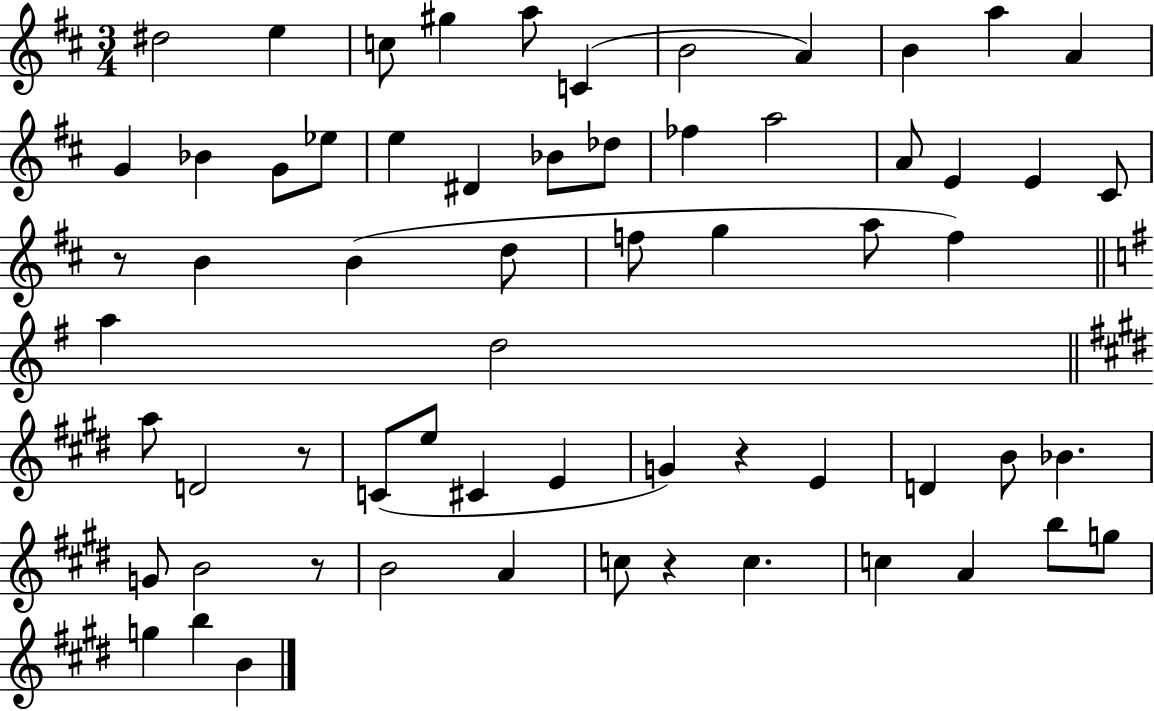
D#5/h E5/q C5/e G#5/q A5/e C4/q B4/h A4/q B4/q A5/q A4/q G4/q Bb4/q G4/e Eb5/e E5/q D#4/q Bb4/e Db5/e Fb5/q A5/h A4/e E4/q E4/q C#4/e R/e B4/q B4/q D5/e F5/e G5/q A5/e F5/q A5/q D5/h A5/e D4/h R/e C4/e E5/e C#4/q E4/q G4/q R/q E4/q D4/q B4/e Bb4/q. G4/e B4/h R/e B4/h A4/q C5/e R/q C5/q. C5/q A4/q B5/e G5/e G5/q B5/q B4/q